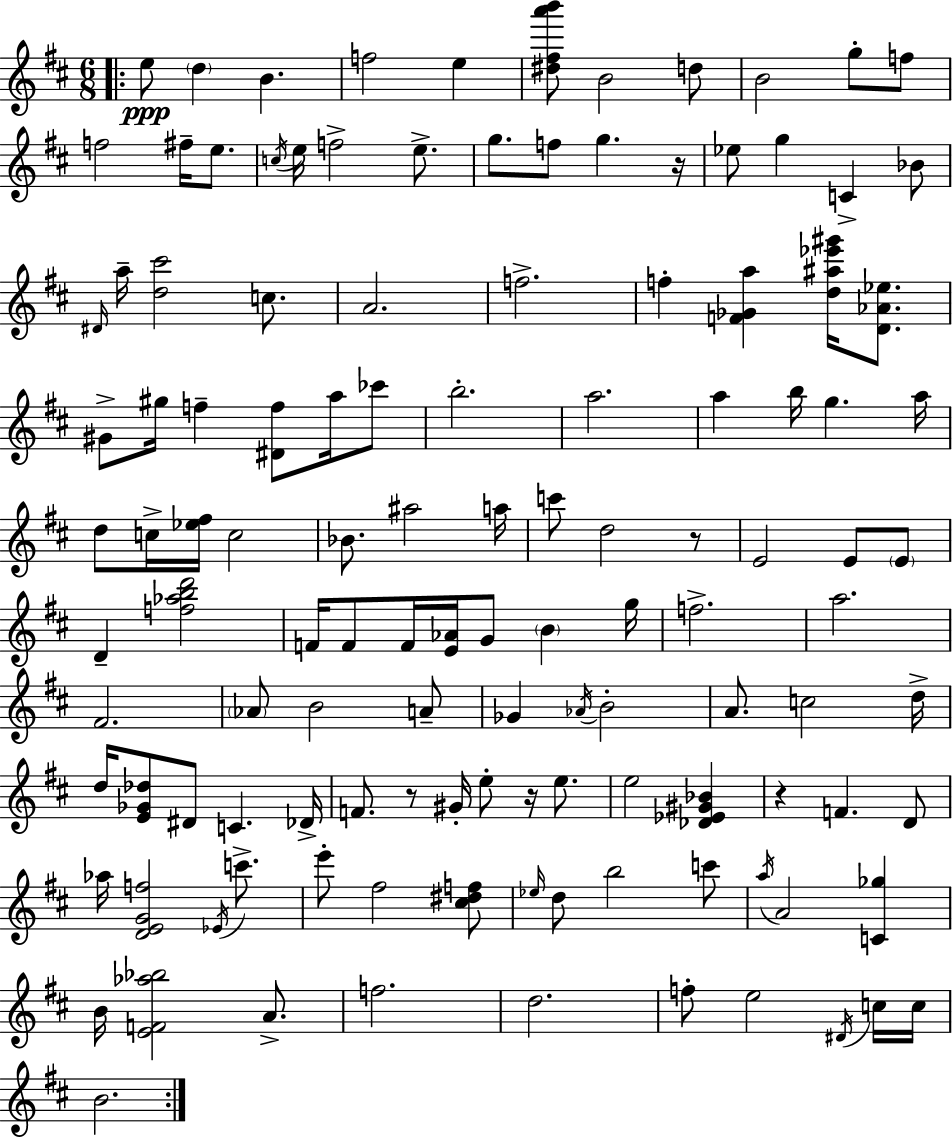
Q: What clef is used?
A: treble